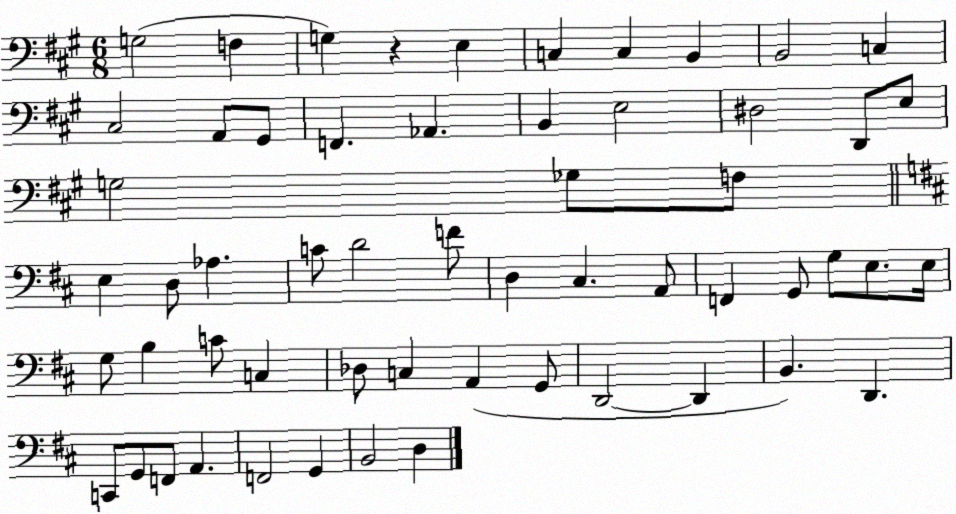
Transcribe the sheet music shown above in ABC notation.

X:1
T:
M:6/8
L:1/8
K:A clef=bass
(=G,4 =F,2 | =G,2) z2 E,2 | =C,2 =C,2 B,,2 | B,,4 =C,2 |
C,4 A,, G,, | =F,,3 _A,,3 | B,,2 E,4 | ^D,4 =D,, E, |
=G,4 _G, =F, ||
K:D clef=bass
E,2 D, _A,3 | =C D4 =F | D,2 C,3 A,, | =F,,2 G,, G, E,3/2 E,/2 |
G, B,2 =C =C,2 | _D, =C,2 (A,,2 G,, | D,,4- D,,2 | B,,3) D,,3 |
=C,, G,, =F,, A,,3 | =F,,4 G,,2 | B,,4 D,2 |]